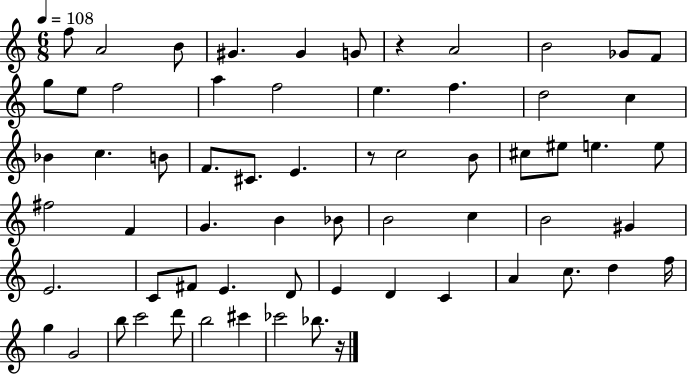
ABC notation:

X:1
T:
M:6/8
L:1/8
Q:1/4=108
K:C
f A4 B | ^G3 ^G2 =G | z2 A4 | B4 _G F |
g e f4 | a2 f4 | e3 f3 | d4 c2 |
_B2 c3 =B | F3/2 ^C3/2 E3 | z c4 B | ^c ^e =e3 =e |
^f4 =F2 | G3 B2 _B | B4 c2 | B4 ^G2 |
E6 | C ^F E3 D | E2 D2 C2 | A2 c3/2 d2 f/2 |
g2 G4 | b c'4 d' | b4 ^c'2 | _c'4 _b3/2 z/2 |]